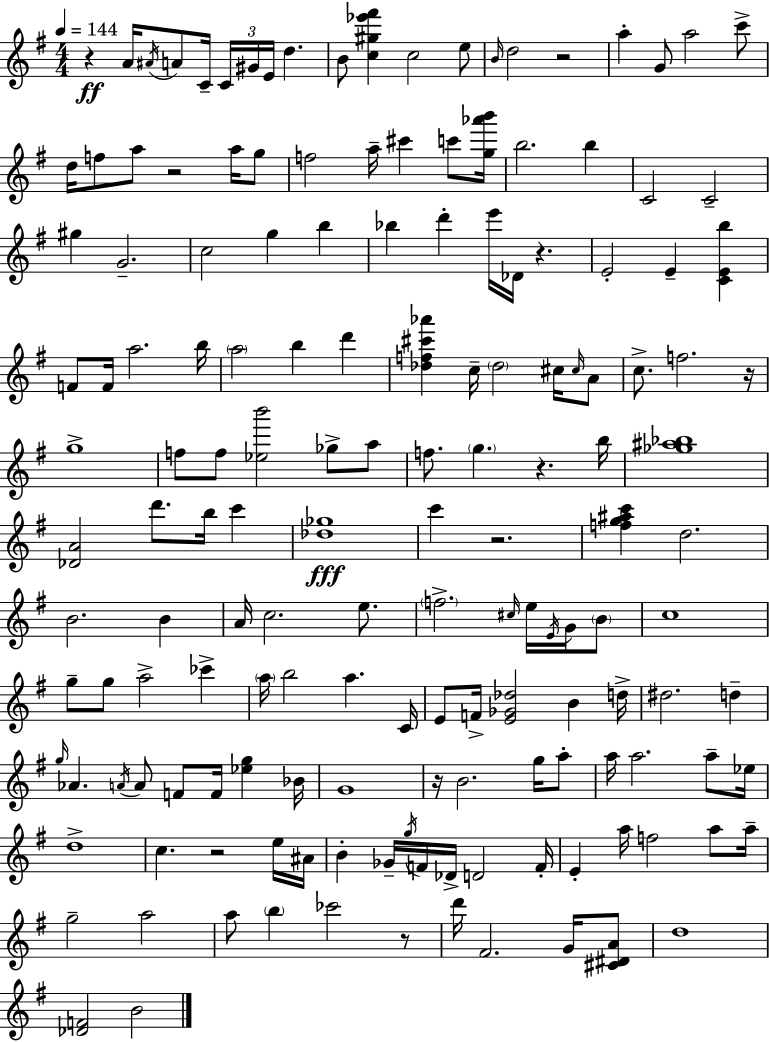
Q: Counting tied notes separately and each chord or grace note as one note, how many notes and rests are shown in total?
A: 158